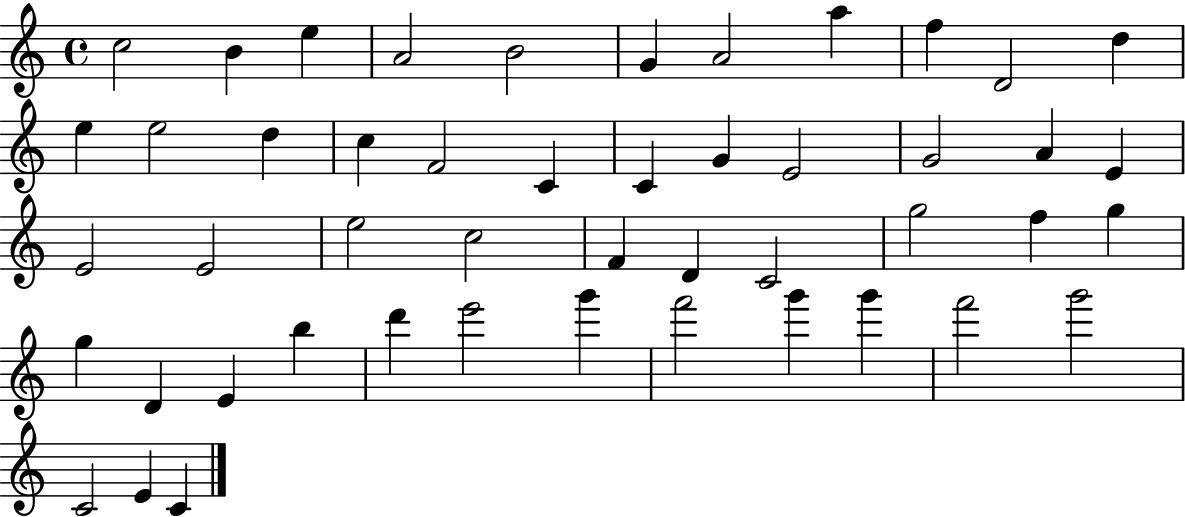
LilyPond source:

{
  \clef treble
  \time 4/4
  \defaultTimeSignature
  \key c \major
  c''2 b'4 e''4 | a'2 b'2 | g'4 a'2 a''4 | f''4 d'2 d''4 | \break e''4 e''2 d''4 | c''4 f'2 c'4 | c'4 g'4 e'2 | g'2 a'4 e'4 | \break e'2 e'2 | e''2 c''2 | f'4 d'4 c'2 | g''2 f''4 g''4 | \break g''4 d'4 e'4 b''4 | d'''4 e'''2 g'''4 | f'''2 g'''4 g'''4 | f'''2 g'''2 | \break c'2 e'4 c'4 | \bar "|."
}